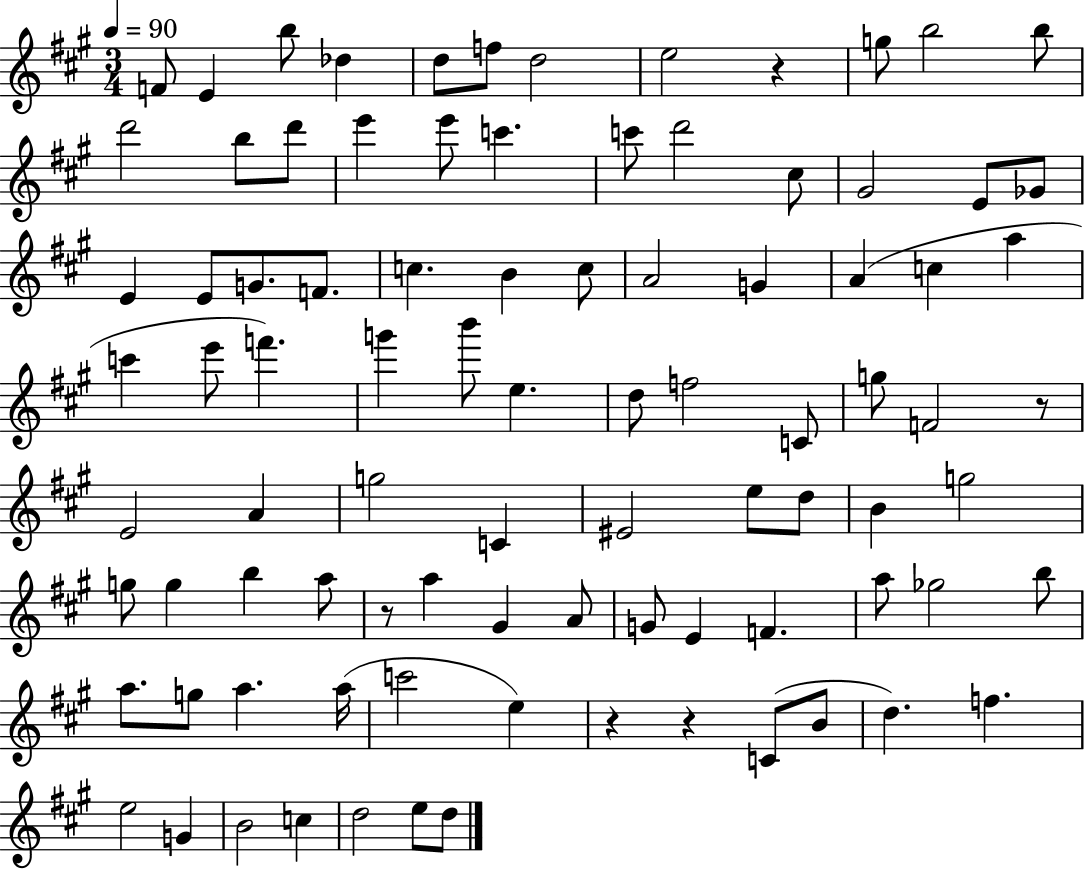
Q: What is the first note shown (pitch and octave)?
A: F4